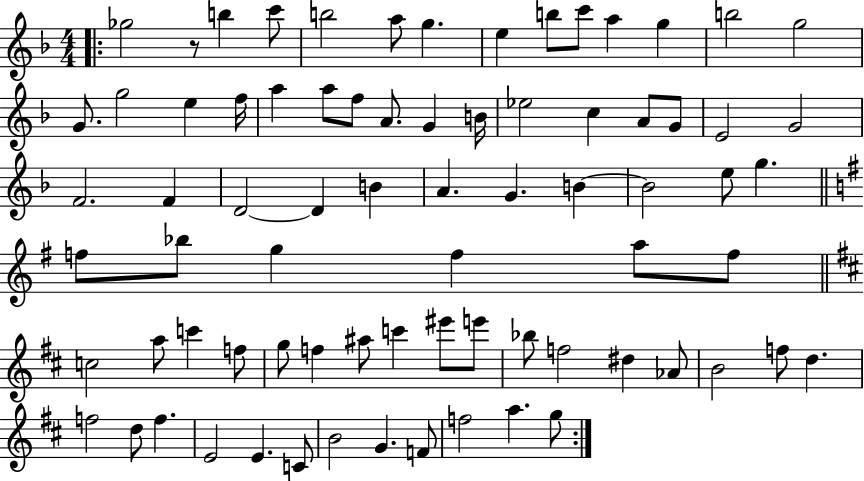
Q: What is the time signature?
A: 4/4